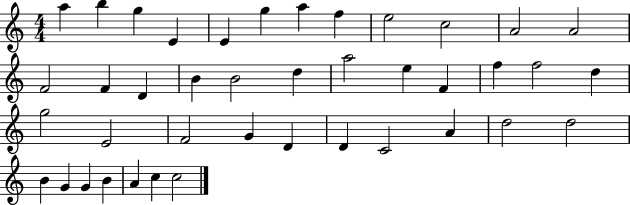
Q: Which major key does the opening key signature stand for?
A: C major